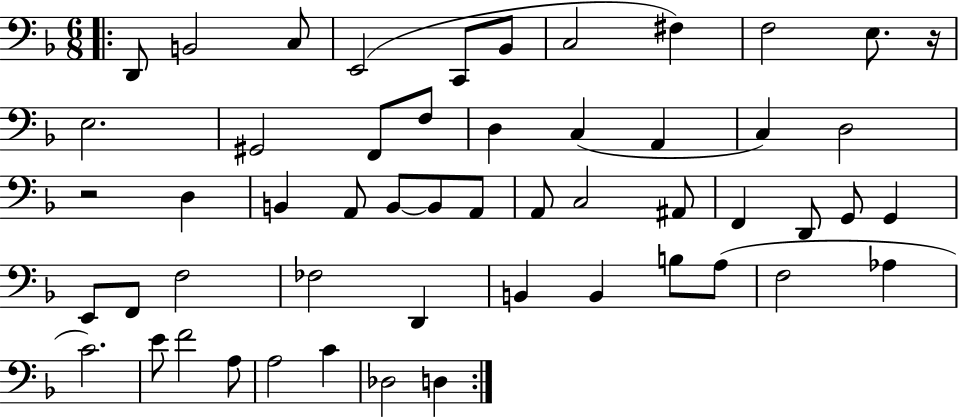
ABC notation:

X:1
T:
M:6/8
L:1/8
K:F clef=bass
|: D,, =B,,4 C, | (E,,4 C,, B,, | C,4 ^F,2) | F,4 E,3/2 z/2 |
E,6 | ^G,,4 F,, F, | D,2 (C,2 A,,2 | C,2) D,4 |
z4 D,2 | =B,,2 A,, =B,,- =B,, A,, | A,, C,4 ^A,, | F,,2 D,, G,, G,,2 |
E,, F,, F,4 | _F,4 D,,2 | =B,,2 =B,,2 =B, (A, | F,4 _A,2 |
C6) | E F4 A, | A,4 C2 | _D,4 =D,2 :|